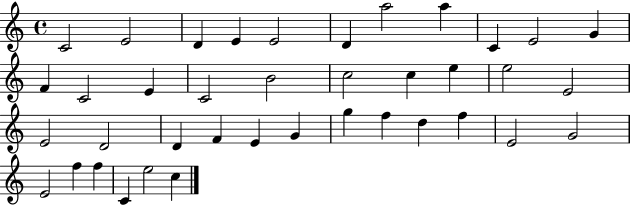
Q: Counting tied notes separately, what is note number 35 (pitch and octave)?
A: F5